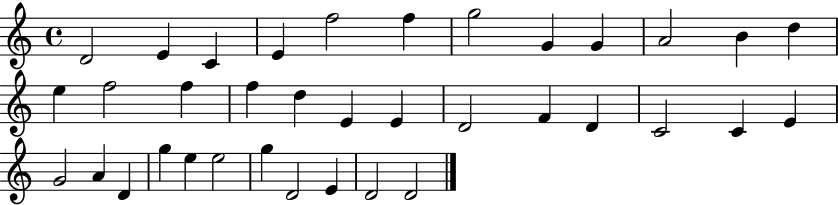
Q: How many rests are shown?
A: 0